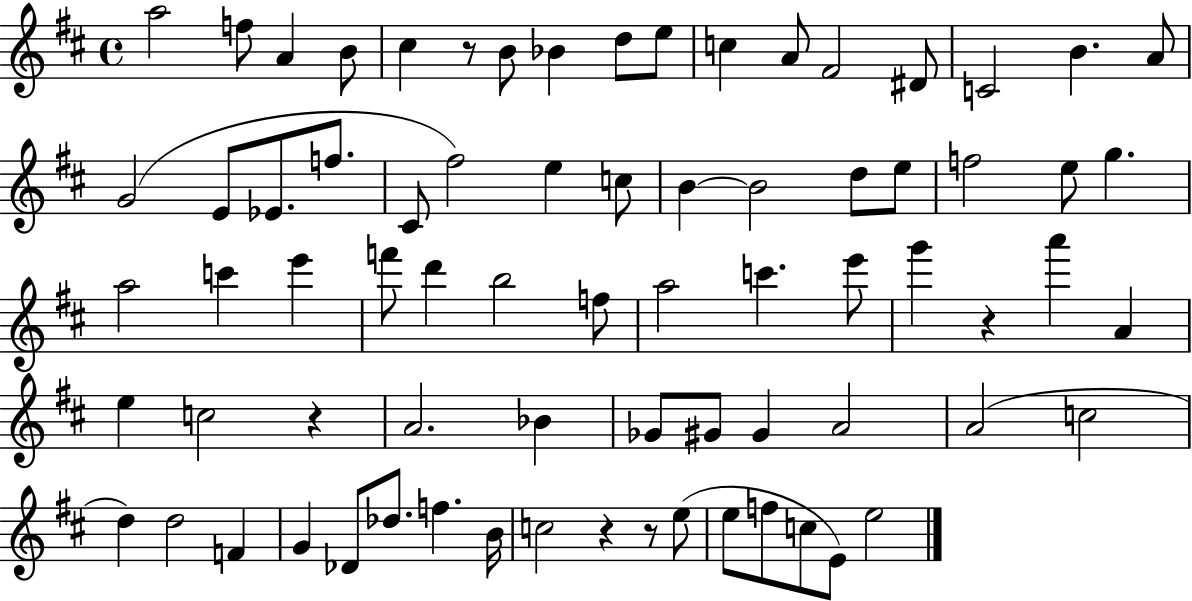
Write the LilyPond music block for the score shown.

{
  \clef treble
  \time 4/4
  \defaultTimeSignature
  \key d \major
  a''2 f''8 a'4 b'8 | cis''4 r8 b'8 bes'4 d''8 e''8 | c''4 a'8 fis'2 dis'8 | c'2 b'4. a'8 | \break g'2( e'8 ees'8. f''8. | cis'8 fis''2) e''4 c''8 | b'4~ b'2 d''8 e''8 | f''2 e''8 g''4. | \break a''2 c'''4 e'''4 | f'''8 d'''4 b''2 f''8 | a''2 c'''4. e'''8 | g'''4 r4 a'''4 a'4 | \break e''4 c''2 r4 | a'2. bes'4 | ges'8 gis'8 gis'4 a'2 | a'2( c''2 | \break d''4) d''2 f'4 | g'4 des'8 des''8. f''4. b'16 | c''2 r4 r8 e''8( | e''8 f''8 c''8 e'8) e''2 | \break \bar "|."
}